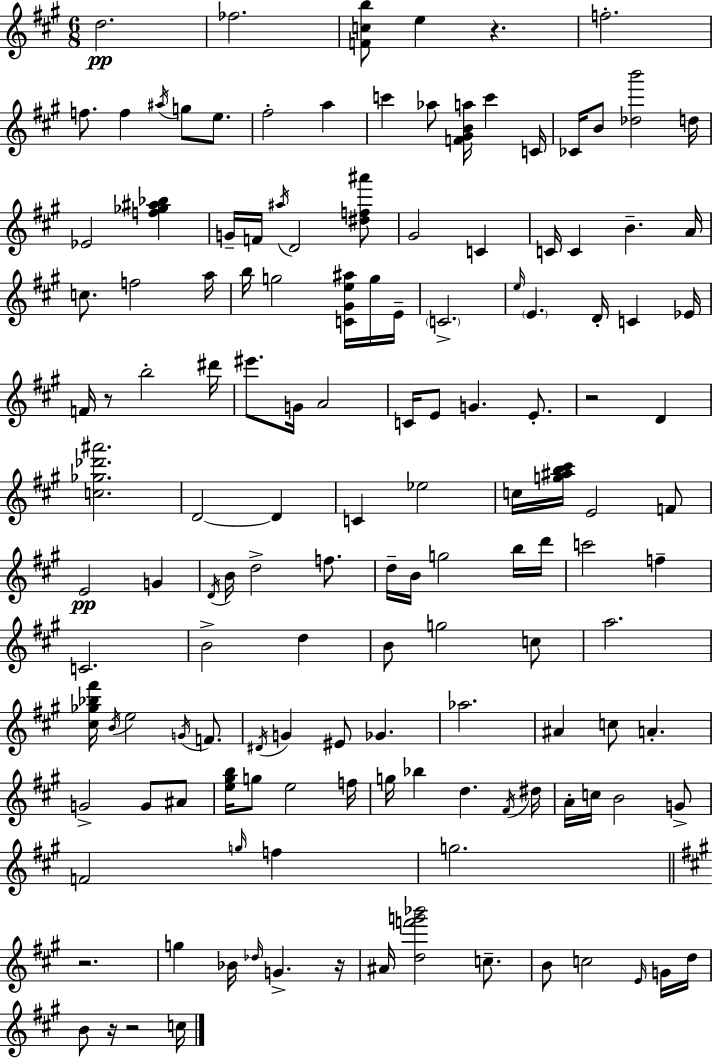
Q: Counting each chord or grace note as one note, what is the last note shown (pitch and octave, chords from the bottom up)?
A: C5